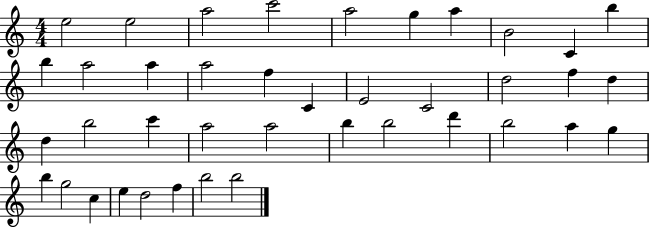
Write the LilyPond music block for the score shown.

{
  \clef treble
  \numericTimeSignature
  \time 4/4
  \key c \major
  e''2 e''2 | a''2 c'''2 | a''2 g''4 a''4 | b'2 c'4 b''4 | \break b''4 a''2 a''4 | a''2 f''4 c'4 | e'2 c'2 | d''2 f''4 d''4 | \break d''4 b''2 c'''4 | a''2 a''2 | b''4 b''2 d'''4 | b''2 a''4 g''4 | \break b''4 g''2 c''4 | e''4 d''2 f''4 | b''2 b''2 | \bar "|."
}